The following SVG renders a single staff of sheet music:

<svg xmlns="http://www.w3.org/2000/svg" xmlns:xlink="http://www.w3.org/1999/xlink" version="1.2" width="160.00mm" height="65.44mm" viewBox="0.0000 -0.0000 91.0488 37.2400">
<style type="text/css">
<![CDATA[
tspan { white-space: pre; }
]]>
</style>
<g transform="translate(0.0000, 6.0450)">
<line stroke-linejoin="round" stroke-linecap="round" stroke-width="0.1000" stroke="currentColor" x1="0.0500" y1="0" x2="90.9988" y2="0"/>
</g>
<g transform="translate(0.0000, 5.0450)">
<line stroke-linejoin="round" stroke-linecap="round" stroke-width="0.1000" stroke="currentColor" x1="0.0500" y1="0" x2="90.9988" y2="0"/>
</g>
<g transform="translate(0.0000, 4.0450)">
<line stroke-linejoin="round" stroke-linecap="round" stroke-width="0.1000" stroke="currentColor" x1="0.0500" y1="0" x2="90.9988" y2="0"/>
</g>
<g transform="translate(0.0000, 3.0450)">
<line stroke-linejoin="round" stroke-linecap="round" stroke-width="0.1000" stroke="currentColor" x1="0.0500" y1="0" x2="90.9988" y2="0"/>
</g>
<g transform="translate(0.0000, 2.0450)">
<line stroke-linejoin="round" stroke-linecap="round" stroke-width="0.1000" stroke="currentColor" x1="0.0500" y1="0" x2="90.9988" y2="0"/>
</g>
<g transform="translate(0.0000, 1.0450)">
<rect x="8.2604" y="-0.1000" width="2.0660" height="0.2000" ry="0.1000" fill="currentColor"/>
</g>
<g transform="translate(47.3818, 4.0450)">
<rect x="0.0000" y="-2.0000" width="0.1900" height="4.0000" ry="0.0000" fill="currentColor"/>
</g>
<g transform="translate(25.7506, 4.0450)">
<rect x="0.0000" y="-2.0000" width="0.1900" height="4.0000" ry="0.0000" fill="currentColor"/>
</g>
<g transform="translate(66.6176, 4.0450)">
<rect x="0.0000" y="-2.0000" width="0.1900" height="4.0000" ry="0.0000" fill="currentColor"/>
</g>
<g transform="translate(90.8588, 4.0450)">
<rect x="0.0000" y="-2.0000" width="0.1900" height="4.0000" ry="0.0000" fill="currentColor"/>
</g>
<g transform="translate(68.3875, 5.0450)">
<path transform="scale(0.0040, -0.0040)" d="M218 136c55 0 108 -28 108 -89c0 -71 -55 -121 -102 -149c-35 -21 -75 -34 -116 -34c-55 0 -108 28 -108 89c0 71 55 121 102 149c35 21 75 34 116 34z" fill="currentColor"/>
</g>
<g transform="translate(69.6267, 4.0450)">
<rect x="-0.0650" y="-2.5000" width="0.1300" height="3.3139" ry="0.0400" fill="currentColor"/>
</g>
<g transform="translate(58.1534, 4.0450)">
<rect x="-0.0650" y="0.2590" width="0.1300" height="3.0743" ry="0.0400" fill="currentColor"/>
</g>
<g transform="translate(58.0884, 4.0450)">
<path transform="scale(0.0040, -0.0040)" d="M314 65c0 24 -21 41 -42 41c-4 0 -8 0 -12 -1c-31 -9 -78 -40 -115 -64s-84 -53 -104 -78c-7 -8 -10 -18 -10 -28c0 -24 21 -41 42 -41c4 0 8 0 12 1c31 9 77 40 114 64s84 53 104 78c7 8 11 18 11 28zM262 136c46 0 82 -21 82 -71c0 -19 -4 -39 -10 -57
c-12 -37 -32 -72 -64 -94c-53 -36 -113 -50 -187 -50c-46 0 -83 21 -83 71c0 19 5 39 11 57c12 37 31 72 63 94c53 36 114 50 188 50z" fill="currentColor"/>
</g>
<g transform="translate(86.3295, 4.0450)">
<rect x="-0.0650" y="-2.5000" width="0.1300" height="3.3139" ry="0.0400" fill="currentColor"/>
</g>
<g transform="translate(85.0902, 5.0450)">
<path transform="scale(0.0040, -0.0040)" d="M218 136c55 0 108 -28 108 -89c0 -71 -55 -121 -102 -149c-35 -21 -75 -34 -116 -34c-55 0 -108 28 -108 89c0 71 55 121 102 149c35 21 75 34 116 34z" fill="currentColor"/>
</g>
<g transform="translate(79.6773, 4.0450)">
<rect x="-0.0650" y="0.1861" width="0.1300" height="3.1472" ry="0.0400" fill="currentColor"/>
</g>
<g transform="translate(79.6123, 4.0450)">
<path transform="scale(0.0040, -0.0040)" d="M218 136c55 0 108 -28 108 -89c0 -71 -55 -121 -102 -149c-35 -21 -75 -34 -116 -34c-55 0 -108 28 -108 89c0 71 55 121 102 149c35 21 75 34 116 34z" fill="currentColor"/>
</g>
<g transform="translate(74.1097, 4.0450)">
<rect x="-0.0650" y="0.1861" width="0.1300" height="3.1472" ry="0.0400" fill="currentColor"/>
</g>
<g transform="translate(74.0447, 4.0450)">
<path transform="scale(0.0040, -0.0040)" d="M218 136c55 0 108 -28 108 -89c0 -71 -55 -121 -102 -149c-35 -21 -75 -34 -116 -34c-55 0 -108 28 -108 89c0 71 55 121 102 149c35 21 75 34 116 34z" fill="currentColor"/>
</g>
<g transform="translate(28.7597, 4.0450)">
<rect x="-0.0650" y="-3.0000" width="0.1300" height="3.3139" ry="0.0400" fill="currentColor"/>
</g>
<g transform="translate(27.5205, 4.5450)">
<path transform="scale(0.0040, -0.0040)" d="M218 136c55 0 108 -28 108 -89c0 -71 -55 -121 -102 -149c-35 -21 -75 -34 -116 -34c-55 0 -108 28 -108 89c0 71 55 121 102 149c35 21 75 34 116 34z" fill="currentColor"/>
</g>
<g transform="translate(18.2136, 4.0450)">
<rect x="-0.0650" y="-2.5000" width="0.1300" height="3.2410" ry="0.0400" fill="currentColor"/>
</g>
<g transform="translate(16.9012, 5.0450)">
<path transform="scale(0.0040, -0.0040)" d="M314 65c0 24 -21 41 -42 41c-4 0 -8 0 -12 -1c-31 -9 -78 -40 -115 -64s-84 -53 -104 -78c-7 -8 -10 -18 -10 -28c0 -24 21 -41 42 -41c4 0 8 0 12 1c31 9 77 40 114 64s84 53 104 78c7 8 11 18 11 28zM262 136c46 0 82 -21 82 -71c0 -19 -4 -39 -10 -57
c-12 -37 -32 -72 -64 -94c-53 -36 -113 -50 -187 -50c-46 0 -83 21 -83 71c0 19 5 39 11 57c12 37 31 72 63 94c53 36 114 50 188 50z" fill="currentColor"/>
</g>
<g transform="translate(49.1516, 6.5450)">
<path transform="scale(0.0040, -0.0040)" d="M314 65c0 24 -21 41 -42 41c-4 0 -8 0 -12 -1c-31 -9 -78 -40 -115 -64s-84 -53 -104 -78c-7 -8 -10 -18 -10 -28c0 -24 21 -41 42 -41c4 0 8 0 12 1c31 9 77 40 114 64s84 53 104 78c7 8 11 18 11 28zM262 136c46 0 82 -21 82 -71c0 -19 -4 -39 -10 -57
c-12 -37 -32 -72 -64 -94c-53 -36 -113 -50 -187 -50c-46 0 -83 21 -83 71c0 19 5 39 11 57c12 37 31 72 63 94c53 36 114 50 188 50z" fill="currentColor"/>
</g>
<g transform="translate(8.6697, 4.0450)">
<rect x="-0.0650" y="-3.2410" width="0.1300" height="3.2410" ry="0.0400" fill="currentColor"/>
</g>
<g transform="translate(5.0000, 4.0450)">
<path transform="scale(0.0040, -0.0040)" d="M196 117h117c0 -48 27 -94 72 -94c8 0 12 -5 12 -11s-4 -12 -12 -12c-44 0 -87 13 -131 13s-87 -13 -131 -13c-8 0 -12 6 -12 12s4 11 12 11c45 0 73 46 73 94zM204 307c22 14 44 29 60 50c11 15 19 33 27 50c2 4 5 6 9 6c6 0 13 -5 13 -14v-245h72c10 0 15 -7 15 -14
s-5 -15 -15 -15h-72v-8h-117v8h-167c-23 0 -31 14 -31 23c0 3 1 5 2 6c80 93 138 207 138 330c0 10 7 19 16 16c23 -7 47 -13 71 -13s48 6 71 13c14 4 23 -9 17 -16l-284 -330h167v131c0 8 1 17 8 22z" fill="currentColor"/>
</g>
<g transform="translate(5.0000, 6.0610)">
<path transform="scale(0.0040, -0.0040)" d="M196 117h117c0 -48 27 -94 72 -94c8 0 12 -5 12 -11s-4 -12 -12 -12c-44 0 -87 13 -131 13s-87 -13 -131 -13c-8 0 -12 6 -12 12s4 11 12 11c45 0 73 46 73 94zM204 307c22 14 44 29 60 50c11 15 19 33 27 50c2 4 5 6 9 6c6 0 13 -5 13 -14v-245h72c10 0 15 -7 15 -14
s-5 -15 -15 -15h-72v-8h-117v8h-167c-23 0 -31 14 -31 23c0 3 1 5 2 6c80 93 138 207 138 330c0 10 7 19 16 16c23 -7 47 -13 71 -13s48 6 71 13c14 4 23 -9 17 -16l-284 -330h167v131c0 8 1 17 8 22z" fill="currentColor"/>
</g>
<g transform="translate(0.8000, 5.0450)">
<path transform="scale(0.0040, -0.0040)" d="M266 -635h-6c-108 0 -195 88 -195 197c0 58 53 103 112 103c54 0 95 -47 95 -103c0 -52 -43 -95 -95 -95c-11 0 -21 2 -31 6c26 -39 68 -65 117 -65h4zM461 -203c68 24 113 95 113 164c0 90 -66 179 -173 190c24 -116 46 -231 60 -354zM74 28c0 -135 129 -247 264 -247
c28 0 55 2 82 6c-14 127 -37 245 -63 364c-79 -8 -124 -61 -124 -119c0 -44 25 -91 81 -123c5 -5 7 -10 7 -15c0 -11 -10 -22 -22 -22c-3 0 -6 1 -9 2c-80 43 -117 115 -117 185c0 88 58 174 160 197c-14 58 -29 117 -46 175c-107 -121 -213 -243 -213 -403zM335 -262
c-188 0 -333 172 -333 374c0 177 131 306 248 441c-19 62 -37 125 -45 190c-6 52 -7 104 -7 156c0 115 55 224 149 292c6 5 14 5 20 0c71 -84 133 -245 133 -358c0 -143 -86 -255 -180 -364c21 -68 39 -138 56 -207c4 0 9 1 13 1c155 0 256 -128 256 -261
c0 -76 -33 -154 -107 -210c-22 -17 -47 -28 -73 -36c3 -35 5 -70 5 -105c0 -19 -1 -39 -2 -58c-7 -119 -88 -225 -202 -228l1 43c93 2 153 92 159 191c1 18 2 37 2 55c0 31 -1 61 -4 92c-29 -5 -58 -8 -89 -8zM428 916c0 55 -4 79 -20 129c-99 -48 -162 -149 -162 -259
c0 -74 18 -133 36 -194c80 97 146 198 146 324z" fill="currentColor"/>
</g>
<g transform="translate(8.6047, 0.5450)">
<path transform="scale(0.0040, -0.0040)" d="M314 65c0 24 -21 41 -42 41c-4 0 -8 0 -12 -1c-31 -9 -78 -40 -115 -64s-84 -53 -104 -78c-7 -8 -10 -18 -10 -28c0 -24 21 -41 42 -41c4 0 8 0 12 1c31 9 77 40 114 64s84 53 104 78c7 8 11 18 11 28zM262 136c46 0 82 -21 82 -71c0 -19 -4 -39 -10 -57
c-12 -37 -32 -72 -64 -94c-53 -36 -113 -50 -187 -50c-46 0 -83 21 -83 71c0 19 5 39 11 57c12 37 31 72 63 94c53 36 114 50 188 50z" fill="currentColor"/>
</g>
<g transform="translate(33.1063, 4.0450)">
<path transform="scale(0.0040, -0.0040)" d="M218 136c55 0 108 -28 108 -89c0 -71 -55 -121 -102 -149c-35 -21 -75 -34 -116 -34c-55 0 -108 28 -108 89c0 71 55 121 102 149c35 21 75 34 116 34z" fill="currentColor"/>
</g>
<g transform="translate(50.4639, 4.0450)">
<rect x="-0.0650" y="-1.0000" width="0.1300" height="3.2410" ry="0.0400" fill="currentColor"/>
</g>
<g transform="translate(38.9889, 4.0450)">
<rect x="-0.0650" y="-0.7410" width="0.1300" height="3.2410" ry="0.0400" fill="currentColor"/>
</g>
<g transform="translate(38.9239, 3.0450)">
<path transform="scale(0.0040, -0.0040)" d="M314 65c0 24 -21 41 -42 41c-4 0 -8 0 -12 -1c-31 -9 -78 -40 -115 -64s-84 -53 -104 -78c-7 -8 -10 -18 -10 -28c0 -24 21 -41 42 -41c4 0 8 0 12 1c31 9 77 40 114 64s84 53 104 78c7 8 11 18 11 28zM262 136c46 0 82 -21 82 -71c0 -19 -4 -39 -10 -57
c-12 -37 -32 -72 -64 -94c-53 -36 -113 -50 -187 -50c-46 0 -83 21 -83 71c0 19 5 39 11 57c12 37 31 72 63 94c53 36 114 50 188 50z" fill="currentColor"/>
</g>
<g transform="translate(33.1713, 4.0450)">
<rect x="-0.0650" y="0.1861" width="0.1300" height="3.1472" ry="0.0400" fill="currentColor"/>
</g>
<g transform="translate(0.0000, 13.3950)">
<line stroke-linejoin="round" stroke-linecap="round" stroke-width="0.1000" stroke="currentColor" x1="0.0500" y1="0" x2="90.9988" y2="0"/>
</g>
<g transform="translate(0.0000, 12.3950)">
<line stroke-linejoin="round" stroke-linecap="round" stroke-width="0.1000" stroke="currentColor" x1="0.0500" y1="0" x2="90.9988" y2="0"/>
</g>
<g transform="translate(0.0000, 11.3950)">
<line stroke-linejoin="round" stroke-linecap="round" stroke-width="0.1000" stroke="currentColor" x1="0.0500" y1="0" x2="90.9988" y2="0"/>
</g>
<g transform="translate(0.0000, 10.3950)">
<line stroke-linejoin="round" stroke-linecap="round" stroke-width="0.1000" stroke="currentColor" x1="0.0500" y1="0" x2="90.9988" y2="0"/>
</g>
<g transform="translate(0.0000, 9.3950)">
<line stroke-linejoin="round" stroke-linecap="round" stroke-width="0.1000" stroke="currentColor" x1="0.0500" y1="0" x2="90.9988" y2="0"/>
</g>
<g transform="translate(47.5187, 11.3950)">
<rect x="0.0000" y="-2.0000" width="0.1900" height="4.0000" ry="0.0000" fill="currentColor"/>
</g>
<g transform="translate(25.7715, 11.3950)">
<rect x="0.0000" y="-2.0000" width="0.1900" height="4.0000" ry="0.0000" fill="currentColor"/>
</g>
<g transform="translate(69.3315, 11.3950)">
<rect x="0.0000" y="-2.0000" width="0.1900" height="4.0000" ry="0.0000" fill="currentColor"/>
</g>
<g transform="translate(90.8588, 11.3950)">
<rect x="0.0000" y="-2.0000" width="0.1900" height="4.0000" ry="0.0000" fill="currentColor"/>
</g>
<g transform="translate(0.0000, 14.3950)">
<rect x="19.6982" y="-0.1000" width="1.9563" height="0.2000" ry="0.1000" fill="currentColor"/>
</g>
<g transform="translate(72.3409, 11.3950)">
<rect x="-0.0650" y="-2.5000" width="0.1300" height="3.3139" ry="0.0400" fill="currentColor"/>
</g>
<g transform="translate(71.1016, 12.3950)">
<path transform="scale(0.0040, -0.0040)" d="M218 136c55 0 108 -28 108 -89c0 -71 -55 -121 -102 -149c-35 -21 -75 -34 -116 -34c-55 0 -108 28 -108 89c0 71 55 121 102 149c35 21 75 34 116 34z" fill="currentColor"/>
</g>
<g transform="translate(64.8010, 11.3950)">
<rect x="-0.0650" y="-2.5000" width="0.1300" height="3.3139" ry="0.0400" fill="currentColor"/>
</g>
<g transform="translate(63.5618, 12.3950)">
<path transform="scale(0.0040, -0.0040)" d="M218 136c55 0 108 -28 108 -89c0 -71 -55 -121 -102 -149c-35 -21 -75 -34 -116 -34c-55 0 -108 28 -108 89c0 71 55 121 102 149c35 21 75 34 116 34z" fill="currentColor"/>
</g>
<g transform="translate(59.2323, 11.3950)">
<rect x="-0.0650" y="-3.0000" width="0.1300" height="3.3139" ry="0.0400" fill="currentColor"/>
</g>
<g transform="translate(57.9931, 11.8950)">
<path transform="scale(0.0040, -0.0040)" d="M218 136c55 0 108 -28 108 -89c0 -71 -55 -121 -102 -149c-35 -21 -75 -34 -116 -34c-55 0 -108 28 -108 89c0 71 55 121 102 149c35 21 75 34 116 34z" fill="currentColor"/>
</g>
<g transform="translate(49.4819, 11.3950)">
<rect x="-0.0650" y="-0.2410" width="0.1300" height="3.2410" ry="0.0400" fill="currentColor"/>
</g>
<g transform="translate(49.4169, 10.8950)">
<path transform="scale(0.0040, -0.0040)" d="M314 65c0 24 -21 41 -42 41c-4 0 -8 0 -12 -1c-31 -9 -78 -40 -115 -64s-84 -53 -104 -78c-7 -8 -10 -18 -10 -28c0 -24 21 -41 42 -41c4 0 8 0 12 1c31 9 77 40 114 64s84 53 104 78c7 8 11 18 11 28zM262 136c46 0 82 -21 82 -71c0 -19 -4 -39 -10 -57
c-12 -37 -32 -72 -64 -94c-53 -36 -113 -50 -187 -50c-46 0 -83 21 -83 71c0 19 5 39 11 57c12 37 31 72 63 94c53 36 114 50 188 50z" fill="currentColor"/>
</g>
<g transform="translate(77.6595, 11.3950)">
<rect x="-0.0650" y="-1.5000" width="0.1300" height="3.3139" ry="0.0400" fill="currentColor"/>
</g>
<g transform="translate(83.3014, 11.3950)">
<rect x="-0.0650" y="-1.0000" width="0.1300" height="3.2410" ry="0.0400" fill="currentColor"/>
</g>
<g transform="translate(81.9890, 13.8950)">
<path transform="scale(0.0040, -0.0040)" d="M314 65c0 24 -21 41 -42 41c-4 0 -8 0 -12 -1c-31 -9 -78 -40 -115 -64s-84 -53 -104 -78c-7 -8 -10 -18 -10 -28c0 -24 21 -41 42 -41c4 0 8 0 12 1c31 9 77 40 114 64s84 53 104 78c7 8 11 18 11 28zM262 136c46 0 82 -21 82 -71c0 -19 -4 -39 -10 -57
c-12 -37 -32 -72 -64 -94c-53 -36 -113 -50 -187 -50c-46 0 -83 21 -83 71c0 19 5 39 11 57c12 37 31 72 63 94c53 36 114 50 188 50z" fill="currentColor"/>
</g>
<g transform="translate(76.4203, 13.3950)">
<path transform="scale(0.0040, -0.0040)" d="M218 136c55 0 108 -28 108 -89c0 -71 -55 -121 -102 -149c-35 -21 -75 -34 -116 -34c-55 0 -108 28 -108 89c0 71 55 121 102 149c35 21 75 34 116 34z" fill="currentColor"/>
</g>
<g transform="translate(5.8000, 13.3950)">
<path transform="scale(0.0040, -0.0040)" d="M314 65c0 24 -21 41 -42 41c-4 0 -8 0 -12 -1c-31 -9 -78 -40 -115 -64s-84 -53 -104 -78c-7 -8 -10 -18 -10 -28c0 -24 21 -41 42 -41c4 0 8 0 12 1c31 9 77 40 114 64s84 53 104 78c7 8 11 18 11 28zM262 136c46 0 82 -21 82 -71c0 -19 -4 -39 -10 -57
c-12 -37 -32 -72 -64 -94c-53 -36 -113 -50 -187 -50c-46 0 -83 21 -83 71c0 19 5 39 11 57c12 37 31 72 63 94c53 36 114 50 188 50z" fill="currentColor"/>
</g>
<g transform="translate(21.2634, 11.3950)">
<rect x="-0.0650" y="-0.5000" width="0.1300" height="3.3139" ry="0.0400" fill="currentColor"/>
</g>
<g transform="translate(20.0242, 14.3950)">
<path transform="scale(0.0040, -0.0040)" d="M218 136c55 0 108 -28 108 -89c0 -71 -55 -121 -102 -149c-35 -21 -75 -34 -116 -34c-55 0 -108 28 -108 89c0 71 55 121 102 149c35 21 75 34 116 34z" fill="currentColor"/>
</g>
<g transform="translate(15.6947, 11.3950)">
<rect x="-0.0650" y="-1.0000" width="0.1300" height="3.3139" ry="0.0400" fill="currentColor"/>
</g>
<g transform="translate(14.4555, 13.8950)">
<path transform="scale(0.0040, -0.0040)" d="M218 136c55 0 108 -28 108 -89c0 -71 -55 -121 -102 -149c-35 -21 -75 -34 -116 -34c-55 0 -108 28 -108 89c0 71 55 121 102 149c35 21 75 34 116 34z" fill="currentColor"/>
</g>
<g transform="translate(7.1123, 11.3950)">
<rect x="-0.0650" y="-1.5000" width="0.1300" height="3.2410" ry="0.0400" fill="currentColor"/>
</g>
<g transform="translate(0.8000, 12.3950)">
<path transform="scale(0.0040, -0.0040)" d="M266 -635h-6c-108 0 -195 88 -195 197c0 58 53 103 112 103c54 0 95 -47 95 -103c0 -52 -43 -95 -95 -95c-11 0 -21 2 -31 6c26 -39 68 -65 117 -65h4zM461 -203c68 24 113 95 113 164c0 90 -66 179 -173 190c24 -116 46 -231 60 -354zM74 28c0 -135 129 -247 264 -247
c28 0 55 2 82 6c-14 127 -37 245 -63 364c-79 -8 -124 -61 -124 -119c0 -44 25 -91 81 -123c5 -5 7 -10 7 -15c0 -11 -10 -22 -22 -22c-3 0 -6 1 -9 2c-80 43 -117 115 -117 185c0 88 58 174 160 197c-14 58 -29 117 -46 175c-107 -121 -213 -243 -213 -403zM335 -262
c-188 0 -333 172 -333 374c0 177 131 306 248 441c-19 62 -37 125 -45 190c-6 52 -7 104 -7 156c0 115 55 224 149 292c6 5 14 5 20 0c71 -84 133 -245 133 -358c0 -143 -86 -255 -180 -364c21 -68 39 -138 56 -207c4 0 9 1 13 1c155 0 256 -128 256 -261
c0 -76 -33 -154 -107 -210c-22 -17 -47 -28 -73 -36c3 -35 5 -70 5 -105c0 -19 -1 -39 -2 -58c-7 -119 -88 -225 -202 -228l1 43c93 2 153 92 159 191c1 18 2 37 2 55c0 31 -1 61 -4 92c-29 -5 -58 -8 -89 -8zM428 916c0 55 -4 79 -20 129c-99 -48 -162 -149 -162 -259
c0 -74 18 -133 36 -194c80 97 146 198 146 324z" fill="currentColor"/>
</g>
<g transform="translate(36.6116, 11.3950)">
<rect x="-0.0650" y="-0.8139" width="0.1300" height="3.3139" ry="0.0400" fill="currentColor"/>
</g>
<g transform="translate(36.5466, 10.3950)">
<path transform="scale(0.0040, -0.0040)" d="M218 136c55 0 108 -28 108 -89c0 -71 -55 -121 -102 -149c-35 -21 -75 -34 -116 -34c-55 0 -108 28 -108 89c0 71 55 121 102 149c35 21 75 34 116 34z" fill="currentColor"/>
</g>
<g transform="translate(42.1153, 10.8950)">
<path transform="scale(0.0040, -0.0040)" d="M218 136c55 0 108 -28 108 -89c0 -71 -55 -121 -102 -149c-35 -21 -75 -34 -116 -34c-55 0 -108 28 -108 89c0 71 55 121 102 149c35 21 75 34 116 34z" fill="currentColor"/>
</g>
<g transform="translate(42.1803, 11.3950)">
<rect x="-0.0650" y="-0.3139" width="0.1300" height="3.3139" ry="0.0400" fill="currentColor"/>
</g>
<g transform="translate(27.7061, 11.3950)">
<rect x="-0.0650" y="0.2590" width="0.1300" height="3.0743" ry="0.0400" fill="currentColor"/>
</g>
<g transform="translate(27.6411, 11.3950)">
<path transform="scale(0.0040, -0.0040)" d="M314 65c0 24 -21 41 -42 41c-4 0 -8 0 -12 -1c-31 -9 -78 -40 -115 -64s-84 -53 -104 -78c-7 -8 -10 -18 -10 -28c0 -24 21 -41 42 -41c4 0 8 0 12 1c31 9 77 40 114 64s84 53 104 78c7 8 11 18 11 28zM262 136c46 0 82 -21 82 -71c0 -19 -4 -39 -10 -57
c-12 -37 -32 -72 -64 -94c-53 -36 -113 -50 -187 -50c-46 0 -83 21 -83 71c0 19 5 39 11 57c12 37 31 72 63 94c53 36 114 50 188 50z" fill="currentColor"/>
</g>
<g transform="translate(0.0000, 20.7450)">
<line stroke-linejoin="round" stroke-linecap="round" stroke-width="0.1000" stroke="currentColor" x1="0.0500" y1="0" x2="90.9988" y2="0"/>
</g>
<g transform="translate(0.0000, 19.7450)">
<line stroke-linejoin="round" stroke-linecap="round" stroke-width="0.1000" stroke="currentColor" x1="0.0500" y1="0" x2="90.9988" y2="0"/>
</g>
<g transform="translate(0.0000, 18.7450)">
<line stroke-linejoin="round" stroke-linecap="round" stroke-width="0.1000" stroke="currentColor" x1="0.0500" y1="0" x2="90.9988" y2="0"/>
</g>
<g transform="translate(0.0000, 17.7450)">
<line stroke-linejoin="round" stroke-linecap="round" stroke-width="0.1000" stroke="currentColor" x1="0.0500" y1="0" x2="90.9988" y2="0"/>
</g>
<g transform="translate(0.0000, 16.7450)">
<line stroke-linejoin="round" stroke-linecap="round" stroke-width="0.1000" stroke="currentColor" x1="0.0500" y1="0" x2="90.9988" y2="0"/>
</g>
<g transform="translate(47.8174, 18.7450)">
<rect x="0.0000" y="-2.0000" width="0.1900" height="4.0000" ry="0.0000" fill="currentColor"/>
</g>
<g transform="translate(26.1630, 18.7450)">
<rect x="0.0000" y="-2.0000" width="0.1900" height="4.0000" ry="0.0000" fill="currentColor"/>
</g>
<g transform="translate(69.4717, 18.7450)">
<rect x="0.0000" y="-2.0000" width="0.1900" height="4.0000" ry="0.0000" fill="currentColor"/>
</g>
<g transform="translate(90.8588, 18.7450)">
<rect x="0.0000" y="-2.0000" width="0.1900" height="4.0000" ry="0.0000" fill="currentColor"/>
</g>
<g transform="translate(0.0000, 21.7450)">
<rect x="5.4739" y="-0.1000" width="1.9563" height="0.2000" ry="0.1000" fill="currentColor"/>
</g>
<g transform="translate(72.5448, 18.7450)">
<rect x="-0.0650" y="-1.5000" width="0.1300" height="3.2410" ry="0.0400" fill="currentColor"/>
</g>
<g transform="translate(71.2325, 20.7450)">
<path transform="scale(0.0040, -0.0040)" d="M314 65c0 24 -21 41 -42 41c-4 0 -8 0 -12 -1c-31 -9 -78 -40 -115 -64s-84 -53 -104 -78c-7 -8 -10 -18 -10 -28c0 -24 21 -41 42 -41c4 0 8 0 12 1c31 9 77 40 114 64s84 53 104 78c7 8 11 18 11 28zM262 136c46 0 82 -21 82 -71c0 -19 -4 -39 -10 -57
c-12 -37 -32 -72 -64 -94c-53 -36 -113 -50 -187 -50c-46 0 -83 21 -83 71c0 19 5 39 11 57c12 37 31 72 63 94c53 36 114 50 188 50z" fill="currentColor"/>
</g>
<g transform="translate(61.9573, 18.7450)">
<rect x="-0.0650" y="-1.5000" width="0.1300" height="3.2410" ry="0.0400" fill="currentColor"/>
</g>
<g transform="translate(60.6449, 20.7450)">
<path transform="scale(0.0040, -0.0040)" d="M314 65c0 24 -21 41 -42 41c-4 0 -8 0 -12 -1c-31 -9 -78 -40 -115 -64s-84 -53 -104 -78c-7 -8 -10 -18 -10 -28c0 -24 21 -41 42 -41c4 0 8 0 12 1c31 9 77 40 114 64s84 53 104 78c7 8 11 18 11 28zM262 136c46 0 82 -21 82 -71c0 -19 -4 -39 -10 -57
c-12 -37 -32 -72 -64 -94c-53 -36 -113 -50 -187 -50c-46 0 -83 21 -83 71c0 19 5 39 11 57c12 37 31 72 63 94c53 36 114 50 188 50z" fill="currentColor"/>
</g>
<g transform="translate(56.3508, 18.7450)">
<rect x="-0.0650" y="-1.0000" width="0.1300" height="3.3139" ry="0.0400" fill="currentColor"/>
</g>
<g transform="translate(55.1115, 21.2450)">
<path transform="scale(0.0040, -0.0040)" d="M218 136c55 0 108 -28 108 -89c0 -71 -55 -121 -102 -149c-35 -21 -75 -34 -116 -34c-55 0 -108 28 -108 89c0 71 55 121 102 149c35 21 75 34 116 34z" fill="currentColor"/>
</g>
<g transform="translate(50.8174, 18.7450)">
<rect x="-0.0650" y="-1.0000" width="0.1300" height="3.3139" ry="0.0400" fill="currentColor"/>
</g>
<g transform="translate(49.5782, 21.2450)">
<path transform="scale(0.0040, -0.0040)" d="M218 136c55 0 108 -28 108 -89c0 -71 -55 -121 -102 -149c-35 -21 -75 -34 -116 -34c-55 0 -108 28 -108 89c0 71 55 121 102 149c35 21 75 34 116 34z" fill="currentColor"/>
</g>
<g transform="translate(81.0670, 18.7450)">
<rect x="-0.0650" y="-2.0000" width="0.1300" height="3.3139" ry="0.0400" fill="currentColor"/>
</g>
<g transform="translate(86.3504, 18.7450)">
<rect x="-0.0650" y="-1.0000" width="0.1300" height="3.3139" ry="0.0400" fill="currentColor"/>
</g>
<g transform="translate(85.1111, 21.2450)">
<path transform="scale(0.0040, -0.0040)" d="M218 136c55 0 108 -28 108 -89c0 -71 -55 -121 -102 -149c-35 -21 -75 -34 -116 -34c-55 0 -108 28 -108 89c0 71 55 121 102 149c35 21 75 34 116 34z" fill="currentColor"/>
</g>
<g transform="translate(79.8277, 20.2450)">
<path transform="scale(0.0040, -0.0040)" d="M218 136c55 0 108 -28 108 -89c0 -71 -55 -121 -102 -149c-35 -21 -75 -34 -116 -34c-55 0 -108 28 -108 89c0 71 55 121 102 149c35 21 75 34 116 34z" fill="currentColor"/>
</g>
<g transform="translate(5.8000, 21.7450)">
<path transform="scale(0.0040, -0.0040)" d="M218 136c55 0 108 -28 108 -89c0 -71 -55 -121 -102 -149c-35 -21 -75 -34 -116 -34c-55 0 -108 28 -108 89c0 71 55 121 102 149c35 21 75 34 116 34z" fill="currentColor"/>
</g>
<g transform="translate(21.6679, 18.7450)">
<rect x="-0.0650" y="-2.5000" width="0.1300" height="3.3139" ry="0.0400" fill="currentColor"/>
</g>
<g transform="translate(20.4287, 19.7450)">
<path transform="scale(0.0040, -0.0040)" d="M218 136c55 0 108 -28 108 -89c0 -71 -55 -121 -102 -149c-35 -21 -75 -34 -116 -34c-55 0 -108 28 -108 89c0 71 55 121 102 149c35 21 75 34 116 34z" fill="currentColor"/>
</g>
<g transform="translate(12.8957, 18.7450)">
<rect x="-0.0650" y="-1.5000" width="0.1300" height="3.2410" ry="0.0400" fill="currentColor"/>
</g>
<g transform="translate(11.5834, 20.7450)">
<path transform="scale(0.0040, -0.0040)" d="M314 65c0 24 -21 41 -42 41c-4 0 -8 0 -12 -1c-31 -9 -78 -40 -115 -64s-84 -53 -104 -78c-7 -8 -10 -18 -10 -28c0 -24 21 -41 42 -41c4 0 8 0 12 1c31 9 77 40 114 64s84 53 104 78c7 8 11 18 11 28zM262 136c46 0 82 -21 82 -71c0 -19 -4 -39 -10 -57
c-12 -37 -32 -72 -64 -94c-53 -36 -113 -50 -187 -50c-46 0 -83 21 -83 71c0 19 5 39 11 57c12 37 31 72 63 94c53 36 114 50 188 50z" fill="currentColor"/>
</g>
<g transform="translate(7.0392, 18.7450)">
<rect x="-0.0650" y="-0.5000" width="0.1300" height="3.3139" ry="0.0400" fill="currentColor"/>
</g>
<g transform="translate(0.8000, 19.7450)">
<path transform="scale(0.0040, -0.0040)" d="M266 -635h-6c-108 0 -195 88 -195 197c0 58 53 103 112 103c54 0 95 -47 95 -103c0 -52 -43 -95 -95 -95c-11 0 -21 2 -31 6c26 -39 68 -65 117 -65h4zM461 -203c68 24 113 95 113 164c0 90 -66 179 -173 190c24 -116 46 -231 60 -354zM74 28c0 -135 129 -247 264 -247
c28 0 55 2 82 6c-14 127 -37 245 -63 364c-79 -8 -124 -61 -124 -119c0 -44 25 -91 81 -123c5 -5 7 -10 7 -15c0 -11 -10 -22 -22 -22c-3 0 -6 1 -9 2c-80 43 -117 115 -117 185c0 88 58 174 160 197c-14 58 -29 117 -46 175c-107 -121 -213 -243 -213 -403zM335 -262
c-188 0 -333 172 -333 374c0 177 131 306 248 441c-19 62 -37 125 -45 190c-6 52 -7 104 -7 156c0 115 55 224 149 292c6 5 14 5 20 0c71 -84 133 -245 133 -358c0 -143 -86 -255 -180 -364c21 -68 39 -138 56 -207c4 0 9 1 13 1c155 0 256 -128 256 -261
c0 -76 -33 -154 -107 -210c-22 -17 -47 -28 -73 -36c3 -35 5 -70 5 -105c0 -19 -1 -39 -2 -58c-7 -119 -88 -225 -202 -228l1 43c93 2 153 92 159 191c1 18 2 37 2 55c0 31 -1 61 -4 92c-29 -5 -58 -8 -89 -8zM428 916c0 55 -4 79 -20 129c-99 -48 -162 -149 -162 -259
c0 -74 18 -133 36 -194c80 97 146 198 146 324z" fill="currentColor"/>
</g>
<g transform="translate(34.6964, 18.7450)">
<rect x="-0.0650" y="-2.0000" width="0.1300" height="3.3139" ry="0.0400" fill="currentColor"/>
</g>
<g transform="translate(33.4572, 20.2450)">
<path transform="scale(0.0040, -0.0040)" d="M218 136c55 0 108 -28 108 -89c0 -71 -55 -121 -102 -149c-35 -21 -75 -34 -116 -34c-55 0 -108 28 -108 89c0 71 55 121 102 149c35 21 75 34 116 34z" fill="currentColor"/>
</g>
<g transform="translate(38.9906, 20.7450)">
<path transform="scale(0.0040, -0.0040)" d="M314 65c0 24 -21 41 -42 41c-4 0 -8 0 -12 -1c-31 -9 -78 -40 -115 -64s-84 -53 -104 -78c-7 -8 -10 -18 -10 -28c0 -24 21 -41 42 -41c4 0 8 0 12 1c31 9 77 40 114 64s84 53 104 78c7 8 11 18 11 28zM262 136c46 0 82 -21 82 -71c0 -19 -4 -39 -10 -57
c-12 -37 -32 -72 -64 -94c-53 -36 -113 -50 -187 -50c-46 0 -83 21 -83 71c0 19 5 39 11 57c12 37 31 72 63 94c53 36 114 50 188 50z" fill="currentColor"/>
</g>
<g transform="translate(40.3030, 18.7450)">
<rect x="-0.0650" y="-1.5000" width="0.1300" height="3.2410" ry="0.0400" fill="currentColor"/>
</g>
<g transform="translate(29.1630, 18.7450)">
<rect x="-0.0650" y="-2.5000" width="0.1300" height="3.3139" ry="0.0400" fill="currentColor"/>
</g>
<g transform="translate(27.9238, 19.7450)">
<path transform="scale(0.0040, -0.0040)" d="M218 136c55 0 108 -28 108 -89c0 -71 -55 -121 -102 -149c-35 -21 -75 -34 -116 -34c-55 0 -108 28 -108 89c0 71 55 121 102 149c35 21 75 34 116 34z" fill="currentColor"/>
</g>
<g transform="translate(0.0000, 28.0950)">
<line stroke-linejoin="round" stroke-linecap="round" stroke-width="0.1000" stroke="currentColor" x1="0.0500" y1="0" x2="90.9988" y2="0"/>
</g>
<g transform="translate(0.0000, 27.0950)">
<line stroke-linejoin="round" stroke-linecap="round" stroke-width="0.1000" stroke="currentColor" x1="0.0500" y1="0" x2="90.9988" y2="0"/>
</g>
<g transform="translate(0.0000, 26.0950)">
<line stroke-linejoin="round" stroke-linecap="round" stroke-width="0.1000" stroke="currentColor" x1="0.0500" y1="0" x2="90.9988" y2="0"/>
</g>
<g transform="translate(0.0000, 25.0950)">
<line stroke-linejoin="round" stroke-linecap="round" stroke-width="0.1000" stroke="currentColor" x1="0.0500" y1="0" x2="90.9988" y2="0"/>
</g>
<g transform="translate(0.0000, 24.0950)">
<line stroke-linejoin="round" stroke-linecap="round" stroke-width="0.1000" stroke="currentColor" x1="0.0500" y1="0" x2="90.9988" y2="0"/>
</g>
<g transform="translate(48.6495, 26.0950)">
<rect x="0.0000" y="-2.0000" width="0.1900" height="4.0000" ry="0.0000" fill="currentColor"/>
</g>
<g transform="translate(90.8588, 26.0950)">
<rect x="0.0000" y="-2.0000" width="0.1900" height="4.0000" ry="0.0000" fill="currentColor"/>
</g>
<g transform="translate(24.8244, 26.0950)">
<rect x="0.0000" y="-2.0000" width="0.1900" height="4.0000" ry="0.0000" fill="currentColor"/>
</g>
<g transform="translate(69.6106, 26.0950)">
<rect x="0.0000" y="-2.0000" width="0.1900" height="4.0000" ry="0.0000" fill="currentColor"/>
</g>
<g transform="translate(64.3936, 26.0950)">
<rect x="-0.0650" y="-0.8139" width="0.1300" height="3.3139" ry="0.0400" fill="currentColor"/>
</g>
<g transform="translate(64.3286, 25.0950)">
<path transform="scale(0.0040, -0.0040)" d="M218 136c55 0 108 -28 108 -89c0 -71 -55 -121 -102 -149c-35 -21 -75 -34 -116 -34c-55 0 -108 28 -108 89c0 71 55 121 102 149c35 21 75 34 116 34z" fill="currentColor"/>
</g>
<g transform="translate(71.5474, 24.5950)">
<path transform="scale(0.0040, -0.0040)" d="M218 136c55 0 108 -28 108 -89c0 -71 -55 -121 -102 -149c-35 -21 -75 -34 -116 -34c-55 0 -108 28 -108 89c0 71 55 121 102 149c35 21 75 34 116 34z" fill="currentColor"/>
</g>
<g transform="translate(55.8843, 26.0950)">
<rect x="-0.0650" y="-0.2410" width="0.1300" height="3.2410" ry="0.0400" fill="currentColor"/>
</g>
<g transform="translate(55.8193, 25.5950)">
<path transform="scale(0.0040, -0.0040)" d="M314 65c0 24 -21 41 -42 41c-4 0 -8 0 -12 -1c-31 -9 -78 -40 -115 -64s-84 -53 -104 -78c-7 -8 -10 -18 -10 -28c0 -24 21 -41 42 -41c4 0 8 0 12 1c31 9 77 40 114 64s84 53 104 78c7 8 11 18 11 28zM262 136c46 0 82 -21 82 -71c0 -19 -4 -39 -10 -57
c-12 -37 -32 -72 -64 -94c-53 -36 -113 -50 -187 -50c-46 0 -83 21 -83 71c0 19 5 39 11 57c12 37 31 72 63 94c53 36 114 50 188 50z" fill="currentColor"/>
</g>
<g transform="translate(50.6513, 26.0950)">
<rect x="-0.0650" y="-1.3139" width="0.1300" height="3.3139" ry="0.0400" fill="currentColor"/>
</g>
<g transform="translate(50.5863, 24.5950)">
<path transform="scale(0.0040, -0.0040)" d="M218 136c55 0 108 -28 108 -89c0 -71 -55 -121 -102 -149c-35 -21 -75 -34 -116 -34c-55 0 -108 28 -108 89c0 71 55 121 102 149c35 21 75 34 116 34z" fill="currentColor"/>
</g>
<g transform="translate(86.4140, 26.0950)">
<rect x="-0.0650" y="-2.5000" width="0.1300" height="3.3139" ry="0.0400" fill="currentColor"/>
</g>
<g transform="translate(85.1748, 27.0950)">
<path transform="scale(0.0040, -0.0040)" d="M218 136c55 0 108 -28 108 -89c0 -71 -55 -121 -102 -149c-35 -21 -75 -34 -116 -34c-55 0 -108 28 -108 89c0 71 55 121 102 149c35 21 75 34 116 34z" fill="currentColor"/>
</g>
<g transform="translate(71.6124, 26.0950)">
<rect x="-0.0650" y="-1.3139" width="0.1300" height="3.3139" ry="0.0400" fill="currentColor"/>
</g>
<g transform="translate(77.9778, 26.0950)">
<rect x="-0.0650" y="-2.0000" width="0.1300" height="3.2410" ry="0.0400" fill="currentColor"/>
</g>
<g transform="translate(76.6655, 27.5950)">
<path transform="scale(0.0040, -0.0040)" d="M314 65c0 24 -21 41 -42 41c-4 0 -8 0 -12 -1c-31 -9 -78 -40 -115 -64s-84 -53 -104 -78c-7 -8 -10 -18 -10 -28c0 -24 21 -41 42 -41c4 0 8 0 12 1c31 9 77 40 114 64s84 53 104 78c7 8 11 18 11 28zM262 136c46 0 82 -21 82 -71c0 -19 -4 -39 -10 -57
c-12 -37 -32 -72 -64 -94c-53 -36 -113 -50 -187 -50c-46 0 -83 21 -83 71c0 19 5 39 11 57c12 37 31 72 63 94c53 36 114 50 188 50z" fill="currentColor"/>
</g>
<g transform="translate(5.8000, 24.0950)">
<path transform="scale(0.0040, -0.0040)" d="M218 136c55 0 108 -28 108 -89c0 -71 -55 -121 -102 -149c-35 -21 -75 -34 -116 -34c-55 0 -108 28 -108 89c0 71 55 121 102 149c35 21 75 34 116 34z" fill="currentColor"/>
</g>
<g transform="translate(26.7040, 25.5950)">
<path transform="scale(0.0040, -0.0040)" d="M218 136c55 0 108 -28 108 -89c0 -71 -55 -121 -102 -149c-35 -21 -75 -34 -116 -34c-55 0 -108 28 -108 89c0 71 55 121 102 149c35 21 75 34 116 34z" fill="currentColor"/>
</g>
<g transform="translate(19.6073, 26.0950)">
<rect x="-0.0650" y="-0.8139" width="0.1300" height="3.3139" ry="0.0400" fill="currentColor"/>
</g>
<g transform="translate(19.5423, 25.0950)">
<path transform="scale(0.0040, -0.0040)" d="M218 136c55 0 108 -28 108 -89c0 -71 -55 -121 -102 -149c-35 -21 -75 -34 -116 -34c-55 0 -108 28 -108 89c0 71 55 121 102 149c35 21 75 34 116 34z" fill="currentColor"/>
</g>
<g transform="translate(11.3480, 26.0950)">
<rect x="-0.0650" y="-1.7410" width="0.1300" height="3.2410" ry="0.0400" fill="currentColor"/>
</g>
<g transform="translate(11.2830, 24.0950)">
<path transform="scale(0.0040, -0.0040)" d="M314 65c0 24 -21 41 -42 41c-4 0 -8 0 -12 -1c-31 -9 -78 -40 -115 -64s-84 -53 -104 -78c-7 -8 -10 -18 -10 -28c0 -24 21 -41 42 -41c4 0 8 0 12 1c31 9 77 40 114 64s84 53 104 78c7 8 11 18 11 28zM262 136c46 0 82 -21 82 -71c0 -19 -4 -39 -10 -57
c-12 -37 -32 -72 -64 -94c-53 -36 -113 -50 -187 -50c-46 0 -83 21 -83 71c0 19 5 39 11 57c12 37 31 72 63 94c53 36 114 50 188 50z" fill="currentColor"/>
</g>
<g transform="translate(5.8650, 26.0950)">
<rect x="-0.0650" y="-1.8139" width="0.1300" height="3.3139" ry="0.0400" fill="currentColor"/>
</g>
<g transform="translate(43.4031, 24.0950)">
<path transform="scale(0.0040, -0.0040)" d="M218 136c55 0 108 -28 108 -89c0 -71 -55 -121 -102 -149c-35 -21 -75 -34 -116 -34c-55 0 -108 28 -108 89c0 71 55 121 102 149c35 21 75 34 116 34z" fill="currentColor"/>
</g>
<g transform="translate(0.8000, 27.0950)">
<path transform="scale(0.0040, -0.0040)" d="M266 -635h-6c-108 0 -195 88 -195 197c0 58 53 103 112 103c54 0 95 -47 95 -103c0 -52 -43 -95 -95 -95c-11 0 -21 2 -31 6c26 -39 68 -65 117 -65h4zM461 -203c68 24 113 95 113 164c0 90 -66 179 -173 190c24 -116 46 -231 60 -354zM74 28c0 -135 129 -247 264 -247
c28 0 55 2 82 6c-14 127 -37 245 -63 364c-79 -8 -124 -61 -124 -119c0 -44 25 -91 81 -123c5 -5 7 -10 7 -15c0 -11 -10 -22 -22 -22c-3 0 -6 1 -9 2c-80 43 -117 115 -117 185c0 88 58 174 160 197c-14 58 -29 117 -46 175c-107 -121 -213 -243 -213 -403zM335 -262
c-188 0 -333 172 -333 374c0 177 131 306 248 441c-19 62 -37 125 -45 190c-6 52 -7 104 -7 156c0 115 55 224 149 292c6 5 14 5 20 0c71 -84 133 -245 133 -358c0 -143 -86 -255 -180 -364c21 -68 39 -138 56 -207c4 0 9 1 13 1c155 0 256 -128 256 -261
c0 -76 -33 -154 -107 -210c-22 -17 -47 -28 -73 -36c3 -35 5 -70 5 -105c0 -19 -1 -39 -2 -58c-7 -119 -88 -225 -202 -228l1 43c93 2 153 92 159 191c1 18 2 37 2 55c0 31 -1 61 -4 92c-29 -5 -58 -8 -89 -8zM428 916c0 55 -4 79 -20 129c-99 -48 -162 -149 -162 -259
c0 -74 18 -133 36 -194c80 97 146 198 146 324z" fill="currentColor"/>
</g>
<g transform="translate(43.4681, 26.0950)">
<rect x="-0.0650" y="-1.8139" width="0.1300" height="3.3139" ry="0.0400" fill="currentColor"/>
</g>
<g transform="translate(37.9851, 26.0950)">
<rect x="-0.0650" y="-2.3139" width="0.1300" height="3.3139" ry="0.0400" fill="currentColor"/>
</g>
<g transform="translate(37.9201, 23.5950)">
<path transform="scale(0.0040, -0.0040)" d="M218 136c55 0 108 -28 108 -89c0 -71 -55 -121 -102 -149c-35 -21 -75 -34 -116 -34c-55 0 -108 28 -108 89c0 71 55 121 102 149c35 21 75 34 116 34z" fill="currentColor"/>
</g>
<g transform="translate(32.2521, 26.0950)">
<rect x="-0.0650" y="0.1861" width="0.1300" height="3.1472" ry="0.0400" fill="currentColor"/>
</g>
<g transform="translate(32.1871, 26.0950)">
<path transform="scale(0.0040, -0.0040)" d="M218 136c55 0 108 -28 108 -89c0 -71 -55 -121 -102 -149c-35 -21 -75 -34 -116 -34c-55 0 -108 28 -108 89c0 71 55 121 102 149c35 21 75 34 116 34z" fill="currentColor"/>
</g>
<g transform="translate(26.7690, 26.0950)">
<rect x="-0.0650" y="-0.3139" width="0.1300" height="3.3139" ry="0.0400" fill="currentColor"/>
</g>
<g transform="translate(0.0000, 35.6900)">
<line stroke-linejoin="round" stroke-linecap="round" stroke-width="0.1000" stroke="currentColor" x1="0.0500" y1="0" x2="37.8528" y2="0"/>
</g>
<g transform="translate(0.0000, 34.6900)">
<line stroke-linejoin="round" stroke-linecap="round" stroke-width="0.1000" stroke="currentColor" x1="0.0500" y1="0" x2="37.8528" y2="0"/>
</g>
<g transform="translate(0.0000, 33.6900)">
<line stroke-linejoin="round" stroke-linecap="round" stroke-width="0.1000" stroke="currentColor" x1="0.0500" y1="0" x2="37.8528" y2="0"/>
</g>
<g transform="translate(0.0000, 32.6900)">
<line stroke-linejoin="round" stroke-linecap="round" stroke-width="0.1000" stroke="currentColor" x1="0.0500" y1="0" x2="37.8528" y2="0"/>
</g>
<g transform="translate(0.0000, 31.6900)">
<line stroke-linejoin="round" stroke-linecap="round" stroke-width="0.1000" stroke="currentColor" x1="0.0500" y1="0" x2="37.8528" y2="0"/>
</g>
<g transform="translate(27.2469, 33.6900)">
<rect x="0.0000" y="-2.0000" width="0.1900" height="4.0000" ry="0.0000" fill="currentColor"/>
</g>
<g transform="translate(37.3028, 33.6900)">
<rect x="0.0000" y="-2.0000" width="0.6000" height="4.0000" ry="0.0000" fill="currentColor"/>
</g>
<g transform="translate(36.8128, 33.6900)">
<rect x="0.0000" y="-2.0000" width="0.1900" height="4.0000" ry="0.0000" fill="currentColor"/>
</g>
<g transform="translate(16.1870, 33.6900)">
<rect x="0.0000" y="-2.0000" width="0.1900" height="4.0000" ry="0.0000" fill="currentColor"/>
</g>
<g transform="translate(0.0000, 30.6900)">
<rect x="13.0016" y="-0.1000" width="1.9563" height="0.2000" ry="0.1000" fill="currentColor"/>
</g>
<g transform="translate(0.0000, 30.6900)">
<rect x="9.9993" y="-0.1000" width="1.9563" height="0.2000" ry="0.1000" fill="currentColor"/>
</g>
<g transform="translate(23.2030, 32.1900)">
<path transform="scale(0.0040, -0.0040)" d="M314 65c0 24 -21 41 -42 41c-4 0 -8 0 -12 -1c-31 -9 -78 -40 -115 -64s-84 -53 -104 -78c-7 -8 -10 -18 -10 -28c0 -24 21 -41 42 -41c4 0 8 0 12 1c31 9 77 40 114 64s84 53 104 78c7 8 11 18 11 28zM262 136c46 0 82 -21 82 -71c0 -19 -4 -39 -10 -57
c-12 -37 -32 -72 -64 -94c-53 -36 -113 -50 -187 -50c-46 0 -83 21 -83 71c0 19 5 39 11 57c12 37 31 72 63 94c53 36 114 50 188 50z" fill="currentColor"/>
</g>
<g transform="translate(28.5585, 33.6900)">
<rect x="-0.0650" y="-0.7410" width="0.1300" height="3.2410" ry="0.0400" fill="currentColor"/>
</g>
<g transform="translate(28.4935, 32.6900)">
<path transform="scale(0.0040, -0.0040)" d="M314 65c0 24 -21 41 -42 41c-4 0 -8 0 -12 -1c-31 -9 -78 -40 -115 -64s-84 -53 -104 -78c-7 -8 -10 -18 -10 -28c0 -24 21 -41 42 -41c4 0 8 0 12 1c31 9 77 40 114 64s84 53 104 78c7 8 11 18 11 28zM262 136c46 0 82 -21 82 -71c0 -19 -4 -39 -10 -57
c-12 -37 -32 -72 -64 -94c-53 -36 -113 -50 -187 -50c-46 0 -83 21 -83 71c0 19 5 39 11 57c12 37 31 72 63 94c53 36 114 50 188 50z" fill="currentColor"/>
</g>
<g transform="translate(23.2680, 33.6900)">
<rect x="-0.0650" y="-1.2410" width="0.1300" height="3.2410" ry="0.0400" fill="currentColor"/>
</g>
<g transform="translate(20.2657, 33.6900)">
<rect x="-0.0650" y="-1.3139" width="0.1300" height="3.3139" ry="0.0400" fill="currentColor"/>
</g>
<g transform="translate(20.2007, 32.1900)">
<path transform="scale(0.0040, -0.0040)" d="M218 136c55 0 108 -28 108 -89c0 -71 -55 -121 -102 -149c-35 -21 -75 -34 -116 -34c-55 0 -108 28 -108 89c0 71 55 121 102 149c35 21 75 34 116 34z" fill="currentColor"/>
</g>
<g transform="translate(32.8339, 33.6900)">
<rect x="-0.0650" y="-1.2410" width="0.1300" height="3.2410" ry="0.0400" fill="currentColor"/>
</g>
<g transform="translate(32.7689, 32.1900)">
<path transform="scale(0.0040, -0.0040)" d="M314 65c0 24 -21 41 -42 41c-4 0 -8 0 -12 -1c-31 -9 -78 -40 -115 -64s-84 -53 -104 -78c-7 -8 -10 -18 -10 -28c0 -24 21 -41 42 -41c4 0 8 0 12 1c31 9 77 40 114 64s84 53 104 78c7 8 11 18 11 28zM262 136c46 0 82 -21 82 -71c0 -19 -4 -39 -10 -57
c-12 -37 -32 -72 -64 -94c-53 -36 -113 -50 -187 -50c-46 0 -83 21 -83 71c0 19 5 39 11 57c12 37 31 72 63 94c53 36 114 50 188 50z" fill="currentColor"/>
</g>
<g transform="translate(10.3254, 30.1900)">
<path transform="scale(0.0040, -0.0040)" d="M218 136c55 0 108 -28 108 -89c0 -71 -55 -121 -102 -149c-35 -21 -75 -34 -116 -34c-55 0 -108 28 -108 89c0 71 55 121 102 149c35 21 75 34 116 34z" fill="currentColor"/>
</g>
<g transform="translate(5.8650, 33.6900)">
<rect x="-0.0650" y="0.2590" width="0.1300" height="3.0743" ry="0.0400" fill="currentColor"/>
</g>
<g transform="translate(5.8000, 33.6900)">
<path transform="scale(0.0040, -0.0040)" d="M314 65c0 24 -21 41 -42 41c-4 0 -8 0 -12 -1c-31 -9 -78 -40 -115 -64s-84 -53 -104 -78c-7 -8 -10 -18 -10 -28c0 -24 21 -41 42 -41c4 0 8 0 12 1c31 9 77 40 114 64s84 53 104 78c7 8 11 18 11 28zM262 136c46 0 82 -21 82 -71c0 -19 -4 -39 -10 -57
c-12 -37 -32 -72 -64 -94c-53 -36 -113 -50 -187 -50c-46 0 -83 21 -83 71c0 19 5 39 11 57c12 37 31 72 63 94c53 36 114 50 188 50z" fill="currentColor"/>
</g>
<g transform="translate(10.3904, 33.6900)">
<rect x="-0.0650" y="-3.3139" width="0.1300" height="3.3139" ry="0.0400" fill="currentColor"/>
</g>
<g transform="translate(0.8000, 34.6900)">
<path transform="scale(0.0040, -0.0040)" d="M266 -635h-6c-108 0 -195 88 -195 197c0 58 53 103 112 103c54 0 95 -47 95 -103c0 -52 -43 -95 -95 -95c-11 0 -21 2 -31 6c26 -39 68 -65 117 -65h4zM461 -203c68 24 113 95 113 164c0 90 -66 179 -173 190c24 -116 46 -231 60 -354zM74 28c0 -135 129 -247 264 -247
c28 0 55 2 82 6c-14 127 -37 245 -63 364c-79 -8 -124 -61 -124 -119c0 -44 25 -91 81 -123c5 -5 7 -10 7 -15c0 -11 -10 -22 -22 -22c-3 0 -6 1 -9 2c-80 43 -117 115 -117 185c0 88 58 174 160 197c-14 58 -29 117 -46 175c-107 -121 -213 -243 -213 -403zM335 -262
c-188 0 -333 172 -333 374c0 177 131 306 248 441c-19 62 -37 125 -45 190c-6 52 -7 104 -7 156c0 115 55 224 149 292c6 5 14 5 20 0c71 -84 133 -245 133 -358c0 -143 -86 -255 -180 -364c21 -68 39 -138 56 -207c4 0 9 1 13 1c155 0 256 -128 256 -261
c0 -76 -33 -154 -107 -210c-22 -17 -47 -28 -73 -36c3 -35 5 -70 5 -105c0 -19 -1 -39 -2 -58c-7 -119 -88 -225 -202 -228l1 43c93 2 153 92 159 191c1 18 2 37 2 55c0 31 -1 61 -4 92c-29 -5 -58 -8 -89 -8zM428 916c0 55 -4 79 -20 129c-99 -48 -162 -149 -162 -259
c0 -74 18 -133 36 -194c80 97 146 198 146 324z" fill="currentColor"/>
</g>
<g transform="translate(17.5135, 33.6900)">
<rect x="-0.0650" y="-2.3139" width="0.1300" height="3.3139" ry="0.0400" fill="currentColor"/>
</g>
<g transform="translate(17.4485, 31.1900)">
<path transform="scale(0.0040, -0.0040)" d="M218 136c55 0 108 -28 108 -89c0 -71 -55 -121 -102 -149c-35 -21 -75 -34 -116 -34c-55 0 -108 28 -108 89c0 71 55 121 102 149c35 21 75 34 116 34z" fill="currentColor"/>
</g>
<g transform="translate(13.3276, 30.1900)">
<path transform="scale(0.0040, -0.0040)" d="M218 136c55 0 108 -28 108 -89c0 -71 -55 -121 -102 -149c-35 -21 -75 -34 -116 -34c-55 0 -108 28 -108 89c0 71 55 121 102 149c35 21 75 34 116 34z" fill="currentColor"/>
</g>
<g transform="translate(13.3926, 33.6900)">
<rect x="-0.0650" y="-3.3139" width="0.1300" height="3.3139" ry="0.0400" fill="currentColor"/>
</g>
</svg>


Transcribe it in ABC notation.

X:1
T:
M:4/4
L:1/8
K:C
b4 G4 | A2 B2 d4 | D4 B4 | G2 B2 B2 G2 |
E4 D2 C2 | B4 d2 c2 | c4 A2 G2 | G2 E2 D4 |
C2 E4 G2 | G2 F2 E4 | D2 D2 E4 | E4 F2 D2 |
f2 f4 d2 | c2 B2 g2 f2 | e2 c4 d2 | e2 F4 G2 |
B4 b2 b2 | g2 e2 e4 | d4 e4 |]